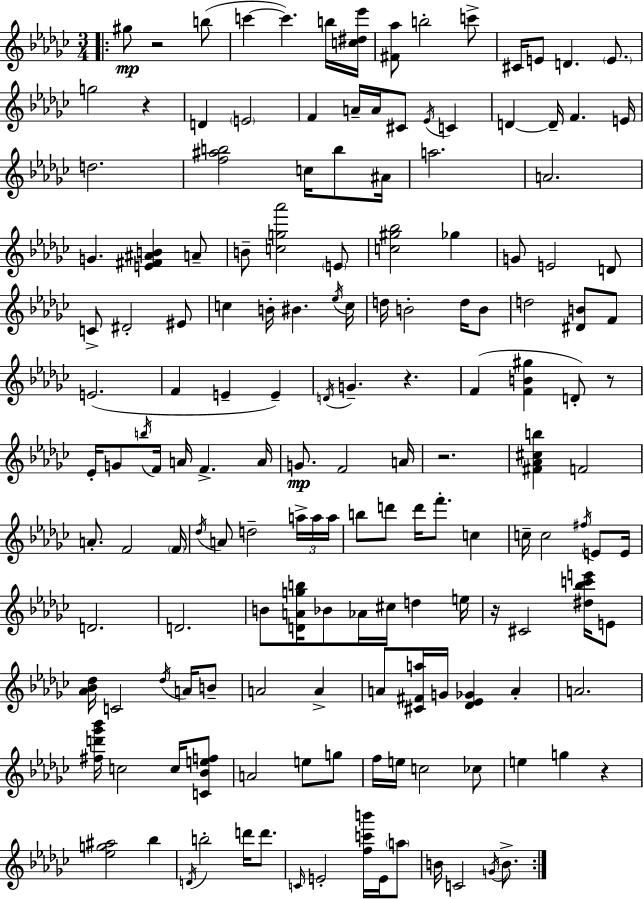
X:1
T:
M:3/4
L:1/8
K:Ebm
|: !mp!^g z4 (=b | =c'2- =c'3) =b/2 [=c^de']/2 | [^Fa] .=b4 !accent!=c' | ^C/2 =E =D3 =E3/2 |
=g4 z2 | =D2 =E4 | F2 !tenuto!=A/2 =A/2 ^C {/E/2} =C2 | =D2- !tenuto!=D/2 F3 =E/2 |
=d6 | [f^a=b]4 =c/2 =b ^A/2 | =a6 | =A6 |
=G3 [=E^F^A=B]2 !tenuto!=A | !tenuto!=B [=c=ga']4 =E | [=c^gb]4 _g2 | =G =E4 =D |
!accent!=C .^D4 ^E | =c2 .=B/2 ^B3 {/e/2} =c/2 | =d/2 .=B4 =d/2 =B | =d4 [^D=B] F |
(=E6 | F2 !tenuto!=E2 !tenuto!=E2) | {/=D/2} !tenuto!=G3 z3 | (F2 [F=B^g]2 .=D) z |
.E/2 =G {/=b/2} F/2 =A/2 !accent!F3 =A/2 | !mp!=G3/2 F4 =A/2 | z6 | [^FA^c=b]2 =F4 |
.=A3/2 F4 F/2 | {/d/2} =A !tenuto!=d4 (3!accent!=a/2 =a/2 =a/2 | =b =d' =d'/2 .f'3/2 =c2 | !tenuto!=c/2 =c4 {/^f/2} =E =E/2 |
=D6 | =D6 | =B [=D=A=g=b]/2 _B _A/2 ^c/2 =d2 =e/2 | z/2 ^C4 [^db=c'=e']/2 =E |
[ABd]/2 =C4 {/d/2} =A/2 !tenuto!=B | =A4 !accent!=A2 | =A [^C^F=a]/2 =G/2 [DE_G]2 .=A2 | =A6 |
[^f=d'g'b']/2 =c4 =c/2 [=CB=e=f] | =A4 =e =g | f/2 =e/2 =c4 _c | =e2 =g2 z2 |
[e=g^a]4 b2 | {/=D/2} .=b4 =d'/2 =d'3/2 | {=C/2} .=E4 [f=c'=b']/2 =E/2 =a | =B/2 =C4 {/=G/2} !accent!=B3/2 :|